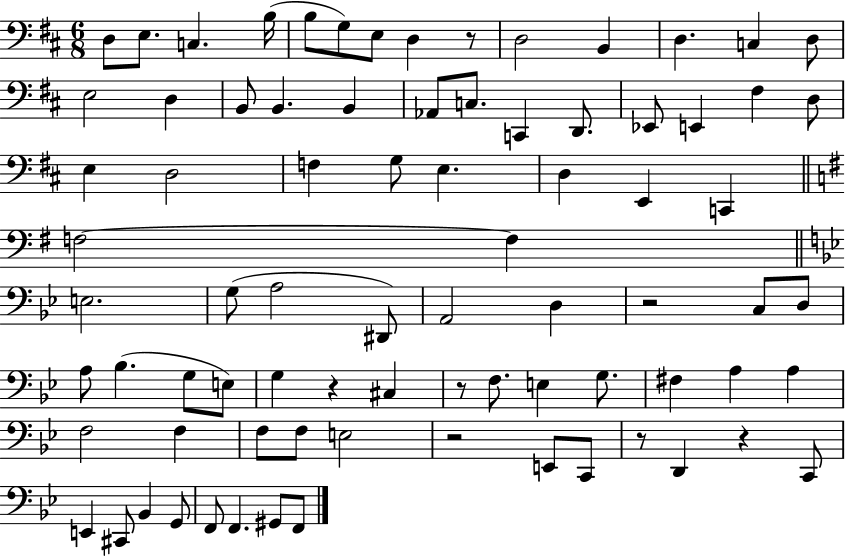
D3/e E3/e. C3/q. B3/s B3/e G3/e E3/e D3/q R/e D3/h B2/q D3/q. C3/q D3/e E3/h D3/q B2/e B2/q. B2/q Ab2/e C3/e. C2/q D2/e. Eb2/e E2/q F#3/q D3/e E3/q D3/h F3/q G3/e E3/q. D3/q E2/q C2/q F3/h F3/q E3/h. G3/e A3/h D#2/e A2/h D3/q R/h C3/e D3/e A3/e Bb3/q. G3/e E3/e G3/q R/q C#3/q R/e F3/e. E3/q G3/e. F#3/q A3/q A3/q F3/h F3/q F3/e F3/e E3/h R/h E2/e C2/e R/e D2/q R/q C2/e E2/q C#2/e Bb2/q G2/e F2/e F2/q. G#2/e F2/e